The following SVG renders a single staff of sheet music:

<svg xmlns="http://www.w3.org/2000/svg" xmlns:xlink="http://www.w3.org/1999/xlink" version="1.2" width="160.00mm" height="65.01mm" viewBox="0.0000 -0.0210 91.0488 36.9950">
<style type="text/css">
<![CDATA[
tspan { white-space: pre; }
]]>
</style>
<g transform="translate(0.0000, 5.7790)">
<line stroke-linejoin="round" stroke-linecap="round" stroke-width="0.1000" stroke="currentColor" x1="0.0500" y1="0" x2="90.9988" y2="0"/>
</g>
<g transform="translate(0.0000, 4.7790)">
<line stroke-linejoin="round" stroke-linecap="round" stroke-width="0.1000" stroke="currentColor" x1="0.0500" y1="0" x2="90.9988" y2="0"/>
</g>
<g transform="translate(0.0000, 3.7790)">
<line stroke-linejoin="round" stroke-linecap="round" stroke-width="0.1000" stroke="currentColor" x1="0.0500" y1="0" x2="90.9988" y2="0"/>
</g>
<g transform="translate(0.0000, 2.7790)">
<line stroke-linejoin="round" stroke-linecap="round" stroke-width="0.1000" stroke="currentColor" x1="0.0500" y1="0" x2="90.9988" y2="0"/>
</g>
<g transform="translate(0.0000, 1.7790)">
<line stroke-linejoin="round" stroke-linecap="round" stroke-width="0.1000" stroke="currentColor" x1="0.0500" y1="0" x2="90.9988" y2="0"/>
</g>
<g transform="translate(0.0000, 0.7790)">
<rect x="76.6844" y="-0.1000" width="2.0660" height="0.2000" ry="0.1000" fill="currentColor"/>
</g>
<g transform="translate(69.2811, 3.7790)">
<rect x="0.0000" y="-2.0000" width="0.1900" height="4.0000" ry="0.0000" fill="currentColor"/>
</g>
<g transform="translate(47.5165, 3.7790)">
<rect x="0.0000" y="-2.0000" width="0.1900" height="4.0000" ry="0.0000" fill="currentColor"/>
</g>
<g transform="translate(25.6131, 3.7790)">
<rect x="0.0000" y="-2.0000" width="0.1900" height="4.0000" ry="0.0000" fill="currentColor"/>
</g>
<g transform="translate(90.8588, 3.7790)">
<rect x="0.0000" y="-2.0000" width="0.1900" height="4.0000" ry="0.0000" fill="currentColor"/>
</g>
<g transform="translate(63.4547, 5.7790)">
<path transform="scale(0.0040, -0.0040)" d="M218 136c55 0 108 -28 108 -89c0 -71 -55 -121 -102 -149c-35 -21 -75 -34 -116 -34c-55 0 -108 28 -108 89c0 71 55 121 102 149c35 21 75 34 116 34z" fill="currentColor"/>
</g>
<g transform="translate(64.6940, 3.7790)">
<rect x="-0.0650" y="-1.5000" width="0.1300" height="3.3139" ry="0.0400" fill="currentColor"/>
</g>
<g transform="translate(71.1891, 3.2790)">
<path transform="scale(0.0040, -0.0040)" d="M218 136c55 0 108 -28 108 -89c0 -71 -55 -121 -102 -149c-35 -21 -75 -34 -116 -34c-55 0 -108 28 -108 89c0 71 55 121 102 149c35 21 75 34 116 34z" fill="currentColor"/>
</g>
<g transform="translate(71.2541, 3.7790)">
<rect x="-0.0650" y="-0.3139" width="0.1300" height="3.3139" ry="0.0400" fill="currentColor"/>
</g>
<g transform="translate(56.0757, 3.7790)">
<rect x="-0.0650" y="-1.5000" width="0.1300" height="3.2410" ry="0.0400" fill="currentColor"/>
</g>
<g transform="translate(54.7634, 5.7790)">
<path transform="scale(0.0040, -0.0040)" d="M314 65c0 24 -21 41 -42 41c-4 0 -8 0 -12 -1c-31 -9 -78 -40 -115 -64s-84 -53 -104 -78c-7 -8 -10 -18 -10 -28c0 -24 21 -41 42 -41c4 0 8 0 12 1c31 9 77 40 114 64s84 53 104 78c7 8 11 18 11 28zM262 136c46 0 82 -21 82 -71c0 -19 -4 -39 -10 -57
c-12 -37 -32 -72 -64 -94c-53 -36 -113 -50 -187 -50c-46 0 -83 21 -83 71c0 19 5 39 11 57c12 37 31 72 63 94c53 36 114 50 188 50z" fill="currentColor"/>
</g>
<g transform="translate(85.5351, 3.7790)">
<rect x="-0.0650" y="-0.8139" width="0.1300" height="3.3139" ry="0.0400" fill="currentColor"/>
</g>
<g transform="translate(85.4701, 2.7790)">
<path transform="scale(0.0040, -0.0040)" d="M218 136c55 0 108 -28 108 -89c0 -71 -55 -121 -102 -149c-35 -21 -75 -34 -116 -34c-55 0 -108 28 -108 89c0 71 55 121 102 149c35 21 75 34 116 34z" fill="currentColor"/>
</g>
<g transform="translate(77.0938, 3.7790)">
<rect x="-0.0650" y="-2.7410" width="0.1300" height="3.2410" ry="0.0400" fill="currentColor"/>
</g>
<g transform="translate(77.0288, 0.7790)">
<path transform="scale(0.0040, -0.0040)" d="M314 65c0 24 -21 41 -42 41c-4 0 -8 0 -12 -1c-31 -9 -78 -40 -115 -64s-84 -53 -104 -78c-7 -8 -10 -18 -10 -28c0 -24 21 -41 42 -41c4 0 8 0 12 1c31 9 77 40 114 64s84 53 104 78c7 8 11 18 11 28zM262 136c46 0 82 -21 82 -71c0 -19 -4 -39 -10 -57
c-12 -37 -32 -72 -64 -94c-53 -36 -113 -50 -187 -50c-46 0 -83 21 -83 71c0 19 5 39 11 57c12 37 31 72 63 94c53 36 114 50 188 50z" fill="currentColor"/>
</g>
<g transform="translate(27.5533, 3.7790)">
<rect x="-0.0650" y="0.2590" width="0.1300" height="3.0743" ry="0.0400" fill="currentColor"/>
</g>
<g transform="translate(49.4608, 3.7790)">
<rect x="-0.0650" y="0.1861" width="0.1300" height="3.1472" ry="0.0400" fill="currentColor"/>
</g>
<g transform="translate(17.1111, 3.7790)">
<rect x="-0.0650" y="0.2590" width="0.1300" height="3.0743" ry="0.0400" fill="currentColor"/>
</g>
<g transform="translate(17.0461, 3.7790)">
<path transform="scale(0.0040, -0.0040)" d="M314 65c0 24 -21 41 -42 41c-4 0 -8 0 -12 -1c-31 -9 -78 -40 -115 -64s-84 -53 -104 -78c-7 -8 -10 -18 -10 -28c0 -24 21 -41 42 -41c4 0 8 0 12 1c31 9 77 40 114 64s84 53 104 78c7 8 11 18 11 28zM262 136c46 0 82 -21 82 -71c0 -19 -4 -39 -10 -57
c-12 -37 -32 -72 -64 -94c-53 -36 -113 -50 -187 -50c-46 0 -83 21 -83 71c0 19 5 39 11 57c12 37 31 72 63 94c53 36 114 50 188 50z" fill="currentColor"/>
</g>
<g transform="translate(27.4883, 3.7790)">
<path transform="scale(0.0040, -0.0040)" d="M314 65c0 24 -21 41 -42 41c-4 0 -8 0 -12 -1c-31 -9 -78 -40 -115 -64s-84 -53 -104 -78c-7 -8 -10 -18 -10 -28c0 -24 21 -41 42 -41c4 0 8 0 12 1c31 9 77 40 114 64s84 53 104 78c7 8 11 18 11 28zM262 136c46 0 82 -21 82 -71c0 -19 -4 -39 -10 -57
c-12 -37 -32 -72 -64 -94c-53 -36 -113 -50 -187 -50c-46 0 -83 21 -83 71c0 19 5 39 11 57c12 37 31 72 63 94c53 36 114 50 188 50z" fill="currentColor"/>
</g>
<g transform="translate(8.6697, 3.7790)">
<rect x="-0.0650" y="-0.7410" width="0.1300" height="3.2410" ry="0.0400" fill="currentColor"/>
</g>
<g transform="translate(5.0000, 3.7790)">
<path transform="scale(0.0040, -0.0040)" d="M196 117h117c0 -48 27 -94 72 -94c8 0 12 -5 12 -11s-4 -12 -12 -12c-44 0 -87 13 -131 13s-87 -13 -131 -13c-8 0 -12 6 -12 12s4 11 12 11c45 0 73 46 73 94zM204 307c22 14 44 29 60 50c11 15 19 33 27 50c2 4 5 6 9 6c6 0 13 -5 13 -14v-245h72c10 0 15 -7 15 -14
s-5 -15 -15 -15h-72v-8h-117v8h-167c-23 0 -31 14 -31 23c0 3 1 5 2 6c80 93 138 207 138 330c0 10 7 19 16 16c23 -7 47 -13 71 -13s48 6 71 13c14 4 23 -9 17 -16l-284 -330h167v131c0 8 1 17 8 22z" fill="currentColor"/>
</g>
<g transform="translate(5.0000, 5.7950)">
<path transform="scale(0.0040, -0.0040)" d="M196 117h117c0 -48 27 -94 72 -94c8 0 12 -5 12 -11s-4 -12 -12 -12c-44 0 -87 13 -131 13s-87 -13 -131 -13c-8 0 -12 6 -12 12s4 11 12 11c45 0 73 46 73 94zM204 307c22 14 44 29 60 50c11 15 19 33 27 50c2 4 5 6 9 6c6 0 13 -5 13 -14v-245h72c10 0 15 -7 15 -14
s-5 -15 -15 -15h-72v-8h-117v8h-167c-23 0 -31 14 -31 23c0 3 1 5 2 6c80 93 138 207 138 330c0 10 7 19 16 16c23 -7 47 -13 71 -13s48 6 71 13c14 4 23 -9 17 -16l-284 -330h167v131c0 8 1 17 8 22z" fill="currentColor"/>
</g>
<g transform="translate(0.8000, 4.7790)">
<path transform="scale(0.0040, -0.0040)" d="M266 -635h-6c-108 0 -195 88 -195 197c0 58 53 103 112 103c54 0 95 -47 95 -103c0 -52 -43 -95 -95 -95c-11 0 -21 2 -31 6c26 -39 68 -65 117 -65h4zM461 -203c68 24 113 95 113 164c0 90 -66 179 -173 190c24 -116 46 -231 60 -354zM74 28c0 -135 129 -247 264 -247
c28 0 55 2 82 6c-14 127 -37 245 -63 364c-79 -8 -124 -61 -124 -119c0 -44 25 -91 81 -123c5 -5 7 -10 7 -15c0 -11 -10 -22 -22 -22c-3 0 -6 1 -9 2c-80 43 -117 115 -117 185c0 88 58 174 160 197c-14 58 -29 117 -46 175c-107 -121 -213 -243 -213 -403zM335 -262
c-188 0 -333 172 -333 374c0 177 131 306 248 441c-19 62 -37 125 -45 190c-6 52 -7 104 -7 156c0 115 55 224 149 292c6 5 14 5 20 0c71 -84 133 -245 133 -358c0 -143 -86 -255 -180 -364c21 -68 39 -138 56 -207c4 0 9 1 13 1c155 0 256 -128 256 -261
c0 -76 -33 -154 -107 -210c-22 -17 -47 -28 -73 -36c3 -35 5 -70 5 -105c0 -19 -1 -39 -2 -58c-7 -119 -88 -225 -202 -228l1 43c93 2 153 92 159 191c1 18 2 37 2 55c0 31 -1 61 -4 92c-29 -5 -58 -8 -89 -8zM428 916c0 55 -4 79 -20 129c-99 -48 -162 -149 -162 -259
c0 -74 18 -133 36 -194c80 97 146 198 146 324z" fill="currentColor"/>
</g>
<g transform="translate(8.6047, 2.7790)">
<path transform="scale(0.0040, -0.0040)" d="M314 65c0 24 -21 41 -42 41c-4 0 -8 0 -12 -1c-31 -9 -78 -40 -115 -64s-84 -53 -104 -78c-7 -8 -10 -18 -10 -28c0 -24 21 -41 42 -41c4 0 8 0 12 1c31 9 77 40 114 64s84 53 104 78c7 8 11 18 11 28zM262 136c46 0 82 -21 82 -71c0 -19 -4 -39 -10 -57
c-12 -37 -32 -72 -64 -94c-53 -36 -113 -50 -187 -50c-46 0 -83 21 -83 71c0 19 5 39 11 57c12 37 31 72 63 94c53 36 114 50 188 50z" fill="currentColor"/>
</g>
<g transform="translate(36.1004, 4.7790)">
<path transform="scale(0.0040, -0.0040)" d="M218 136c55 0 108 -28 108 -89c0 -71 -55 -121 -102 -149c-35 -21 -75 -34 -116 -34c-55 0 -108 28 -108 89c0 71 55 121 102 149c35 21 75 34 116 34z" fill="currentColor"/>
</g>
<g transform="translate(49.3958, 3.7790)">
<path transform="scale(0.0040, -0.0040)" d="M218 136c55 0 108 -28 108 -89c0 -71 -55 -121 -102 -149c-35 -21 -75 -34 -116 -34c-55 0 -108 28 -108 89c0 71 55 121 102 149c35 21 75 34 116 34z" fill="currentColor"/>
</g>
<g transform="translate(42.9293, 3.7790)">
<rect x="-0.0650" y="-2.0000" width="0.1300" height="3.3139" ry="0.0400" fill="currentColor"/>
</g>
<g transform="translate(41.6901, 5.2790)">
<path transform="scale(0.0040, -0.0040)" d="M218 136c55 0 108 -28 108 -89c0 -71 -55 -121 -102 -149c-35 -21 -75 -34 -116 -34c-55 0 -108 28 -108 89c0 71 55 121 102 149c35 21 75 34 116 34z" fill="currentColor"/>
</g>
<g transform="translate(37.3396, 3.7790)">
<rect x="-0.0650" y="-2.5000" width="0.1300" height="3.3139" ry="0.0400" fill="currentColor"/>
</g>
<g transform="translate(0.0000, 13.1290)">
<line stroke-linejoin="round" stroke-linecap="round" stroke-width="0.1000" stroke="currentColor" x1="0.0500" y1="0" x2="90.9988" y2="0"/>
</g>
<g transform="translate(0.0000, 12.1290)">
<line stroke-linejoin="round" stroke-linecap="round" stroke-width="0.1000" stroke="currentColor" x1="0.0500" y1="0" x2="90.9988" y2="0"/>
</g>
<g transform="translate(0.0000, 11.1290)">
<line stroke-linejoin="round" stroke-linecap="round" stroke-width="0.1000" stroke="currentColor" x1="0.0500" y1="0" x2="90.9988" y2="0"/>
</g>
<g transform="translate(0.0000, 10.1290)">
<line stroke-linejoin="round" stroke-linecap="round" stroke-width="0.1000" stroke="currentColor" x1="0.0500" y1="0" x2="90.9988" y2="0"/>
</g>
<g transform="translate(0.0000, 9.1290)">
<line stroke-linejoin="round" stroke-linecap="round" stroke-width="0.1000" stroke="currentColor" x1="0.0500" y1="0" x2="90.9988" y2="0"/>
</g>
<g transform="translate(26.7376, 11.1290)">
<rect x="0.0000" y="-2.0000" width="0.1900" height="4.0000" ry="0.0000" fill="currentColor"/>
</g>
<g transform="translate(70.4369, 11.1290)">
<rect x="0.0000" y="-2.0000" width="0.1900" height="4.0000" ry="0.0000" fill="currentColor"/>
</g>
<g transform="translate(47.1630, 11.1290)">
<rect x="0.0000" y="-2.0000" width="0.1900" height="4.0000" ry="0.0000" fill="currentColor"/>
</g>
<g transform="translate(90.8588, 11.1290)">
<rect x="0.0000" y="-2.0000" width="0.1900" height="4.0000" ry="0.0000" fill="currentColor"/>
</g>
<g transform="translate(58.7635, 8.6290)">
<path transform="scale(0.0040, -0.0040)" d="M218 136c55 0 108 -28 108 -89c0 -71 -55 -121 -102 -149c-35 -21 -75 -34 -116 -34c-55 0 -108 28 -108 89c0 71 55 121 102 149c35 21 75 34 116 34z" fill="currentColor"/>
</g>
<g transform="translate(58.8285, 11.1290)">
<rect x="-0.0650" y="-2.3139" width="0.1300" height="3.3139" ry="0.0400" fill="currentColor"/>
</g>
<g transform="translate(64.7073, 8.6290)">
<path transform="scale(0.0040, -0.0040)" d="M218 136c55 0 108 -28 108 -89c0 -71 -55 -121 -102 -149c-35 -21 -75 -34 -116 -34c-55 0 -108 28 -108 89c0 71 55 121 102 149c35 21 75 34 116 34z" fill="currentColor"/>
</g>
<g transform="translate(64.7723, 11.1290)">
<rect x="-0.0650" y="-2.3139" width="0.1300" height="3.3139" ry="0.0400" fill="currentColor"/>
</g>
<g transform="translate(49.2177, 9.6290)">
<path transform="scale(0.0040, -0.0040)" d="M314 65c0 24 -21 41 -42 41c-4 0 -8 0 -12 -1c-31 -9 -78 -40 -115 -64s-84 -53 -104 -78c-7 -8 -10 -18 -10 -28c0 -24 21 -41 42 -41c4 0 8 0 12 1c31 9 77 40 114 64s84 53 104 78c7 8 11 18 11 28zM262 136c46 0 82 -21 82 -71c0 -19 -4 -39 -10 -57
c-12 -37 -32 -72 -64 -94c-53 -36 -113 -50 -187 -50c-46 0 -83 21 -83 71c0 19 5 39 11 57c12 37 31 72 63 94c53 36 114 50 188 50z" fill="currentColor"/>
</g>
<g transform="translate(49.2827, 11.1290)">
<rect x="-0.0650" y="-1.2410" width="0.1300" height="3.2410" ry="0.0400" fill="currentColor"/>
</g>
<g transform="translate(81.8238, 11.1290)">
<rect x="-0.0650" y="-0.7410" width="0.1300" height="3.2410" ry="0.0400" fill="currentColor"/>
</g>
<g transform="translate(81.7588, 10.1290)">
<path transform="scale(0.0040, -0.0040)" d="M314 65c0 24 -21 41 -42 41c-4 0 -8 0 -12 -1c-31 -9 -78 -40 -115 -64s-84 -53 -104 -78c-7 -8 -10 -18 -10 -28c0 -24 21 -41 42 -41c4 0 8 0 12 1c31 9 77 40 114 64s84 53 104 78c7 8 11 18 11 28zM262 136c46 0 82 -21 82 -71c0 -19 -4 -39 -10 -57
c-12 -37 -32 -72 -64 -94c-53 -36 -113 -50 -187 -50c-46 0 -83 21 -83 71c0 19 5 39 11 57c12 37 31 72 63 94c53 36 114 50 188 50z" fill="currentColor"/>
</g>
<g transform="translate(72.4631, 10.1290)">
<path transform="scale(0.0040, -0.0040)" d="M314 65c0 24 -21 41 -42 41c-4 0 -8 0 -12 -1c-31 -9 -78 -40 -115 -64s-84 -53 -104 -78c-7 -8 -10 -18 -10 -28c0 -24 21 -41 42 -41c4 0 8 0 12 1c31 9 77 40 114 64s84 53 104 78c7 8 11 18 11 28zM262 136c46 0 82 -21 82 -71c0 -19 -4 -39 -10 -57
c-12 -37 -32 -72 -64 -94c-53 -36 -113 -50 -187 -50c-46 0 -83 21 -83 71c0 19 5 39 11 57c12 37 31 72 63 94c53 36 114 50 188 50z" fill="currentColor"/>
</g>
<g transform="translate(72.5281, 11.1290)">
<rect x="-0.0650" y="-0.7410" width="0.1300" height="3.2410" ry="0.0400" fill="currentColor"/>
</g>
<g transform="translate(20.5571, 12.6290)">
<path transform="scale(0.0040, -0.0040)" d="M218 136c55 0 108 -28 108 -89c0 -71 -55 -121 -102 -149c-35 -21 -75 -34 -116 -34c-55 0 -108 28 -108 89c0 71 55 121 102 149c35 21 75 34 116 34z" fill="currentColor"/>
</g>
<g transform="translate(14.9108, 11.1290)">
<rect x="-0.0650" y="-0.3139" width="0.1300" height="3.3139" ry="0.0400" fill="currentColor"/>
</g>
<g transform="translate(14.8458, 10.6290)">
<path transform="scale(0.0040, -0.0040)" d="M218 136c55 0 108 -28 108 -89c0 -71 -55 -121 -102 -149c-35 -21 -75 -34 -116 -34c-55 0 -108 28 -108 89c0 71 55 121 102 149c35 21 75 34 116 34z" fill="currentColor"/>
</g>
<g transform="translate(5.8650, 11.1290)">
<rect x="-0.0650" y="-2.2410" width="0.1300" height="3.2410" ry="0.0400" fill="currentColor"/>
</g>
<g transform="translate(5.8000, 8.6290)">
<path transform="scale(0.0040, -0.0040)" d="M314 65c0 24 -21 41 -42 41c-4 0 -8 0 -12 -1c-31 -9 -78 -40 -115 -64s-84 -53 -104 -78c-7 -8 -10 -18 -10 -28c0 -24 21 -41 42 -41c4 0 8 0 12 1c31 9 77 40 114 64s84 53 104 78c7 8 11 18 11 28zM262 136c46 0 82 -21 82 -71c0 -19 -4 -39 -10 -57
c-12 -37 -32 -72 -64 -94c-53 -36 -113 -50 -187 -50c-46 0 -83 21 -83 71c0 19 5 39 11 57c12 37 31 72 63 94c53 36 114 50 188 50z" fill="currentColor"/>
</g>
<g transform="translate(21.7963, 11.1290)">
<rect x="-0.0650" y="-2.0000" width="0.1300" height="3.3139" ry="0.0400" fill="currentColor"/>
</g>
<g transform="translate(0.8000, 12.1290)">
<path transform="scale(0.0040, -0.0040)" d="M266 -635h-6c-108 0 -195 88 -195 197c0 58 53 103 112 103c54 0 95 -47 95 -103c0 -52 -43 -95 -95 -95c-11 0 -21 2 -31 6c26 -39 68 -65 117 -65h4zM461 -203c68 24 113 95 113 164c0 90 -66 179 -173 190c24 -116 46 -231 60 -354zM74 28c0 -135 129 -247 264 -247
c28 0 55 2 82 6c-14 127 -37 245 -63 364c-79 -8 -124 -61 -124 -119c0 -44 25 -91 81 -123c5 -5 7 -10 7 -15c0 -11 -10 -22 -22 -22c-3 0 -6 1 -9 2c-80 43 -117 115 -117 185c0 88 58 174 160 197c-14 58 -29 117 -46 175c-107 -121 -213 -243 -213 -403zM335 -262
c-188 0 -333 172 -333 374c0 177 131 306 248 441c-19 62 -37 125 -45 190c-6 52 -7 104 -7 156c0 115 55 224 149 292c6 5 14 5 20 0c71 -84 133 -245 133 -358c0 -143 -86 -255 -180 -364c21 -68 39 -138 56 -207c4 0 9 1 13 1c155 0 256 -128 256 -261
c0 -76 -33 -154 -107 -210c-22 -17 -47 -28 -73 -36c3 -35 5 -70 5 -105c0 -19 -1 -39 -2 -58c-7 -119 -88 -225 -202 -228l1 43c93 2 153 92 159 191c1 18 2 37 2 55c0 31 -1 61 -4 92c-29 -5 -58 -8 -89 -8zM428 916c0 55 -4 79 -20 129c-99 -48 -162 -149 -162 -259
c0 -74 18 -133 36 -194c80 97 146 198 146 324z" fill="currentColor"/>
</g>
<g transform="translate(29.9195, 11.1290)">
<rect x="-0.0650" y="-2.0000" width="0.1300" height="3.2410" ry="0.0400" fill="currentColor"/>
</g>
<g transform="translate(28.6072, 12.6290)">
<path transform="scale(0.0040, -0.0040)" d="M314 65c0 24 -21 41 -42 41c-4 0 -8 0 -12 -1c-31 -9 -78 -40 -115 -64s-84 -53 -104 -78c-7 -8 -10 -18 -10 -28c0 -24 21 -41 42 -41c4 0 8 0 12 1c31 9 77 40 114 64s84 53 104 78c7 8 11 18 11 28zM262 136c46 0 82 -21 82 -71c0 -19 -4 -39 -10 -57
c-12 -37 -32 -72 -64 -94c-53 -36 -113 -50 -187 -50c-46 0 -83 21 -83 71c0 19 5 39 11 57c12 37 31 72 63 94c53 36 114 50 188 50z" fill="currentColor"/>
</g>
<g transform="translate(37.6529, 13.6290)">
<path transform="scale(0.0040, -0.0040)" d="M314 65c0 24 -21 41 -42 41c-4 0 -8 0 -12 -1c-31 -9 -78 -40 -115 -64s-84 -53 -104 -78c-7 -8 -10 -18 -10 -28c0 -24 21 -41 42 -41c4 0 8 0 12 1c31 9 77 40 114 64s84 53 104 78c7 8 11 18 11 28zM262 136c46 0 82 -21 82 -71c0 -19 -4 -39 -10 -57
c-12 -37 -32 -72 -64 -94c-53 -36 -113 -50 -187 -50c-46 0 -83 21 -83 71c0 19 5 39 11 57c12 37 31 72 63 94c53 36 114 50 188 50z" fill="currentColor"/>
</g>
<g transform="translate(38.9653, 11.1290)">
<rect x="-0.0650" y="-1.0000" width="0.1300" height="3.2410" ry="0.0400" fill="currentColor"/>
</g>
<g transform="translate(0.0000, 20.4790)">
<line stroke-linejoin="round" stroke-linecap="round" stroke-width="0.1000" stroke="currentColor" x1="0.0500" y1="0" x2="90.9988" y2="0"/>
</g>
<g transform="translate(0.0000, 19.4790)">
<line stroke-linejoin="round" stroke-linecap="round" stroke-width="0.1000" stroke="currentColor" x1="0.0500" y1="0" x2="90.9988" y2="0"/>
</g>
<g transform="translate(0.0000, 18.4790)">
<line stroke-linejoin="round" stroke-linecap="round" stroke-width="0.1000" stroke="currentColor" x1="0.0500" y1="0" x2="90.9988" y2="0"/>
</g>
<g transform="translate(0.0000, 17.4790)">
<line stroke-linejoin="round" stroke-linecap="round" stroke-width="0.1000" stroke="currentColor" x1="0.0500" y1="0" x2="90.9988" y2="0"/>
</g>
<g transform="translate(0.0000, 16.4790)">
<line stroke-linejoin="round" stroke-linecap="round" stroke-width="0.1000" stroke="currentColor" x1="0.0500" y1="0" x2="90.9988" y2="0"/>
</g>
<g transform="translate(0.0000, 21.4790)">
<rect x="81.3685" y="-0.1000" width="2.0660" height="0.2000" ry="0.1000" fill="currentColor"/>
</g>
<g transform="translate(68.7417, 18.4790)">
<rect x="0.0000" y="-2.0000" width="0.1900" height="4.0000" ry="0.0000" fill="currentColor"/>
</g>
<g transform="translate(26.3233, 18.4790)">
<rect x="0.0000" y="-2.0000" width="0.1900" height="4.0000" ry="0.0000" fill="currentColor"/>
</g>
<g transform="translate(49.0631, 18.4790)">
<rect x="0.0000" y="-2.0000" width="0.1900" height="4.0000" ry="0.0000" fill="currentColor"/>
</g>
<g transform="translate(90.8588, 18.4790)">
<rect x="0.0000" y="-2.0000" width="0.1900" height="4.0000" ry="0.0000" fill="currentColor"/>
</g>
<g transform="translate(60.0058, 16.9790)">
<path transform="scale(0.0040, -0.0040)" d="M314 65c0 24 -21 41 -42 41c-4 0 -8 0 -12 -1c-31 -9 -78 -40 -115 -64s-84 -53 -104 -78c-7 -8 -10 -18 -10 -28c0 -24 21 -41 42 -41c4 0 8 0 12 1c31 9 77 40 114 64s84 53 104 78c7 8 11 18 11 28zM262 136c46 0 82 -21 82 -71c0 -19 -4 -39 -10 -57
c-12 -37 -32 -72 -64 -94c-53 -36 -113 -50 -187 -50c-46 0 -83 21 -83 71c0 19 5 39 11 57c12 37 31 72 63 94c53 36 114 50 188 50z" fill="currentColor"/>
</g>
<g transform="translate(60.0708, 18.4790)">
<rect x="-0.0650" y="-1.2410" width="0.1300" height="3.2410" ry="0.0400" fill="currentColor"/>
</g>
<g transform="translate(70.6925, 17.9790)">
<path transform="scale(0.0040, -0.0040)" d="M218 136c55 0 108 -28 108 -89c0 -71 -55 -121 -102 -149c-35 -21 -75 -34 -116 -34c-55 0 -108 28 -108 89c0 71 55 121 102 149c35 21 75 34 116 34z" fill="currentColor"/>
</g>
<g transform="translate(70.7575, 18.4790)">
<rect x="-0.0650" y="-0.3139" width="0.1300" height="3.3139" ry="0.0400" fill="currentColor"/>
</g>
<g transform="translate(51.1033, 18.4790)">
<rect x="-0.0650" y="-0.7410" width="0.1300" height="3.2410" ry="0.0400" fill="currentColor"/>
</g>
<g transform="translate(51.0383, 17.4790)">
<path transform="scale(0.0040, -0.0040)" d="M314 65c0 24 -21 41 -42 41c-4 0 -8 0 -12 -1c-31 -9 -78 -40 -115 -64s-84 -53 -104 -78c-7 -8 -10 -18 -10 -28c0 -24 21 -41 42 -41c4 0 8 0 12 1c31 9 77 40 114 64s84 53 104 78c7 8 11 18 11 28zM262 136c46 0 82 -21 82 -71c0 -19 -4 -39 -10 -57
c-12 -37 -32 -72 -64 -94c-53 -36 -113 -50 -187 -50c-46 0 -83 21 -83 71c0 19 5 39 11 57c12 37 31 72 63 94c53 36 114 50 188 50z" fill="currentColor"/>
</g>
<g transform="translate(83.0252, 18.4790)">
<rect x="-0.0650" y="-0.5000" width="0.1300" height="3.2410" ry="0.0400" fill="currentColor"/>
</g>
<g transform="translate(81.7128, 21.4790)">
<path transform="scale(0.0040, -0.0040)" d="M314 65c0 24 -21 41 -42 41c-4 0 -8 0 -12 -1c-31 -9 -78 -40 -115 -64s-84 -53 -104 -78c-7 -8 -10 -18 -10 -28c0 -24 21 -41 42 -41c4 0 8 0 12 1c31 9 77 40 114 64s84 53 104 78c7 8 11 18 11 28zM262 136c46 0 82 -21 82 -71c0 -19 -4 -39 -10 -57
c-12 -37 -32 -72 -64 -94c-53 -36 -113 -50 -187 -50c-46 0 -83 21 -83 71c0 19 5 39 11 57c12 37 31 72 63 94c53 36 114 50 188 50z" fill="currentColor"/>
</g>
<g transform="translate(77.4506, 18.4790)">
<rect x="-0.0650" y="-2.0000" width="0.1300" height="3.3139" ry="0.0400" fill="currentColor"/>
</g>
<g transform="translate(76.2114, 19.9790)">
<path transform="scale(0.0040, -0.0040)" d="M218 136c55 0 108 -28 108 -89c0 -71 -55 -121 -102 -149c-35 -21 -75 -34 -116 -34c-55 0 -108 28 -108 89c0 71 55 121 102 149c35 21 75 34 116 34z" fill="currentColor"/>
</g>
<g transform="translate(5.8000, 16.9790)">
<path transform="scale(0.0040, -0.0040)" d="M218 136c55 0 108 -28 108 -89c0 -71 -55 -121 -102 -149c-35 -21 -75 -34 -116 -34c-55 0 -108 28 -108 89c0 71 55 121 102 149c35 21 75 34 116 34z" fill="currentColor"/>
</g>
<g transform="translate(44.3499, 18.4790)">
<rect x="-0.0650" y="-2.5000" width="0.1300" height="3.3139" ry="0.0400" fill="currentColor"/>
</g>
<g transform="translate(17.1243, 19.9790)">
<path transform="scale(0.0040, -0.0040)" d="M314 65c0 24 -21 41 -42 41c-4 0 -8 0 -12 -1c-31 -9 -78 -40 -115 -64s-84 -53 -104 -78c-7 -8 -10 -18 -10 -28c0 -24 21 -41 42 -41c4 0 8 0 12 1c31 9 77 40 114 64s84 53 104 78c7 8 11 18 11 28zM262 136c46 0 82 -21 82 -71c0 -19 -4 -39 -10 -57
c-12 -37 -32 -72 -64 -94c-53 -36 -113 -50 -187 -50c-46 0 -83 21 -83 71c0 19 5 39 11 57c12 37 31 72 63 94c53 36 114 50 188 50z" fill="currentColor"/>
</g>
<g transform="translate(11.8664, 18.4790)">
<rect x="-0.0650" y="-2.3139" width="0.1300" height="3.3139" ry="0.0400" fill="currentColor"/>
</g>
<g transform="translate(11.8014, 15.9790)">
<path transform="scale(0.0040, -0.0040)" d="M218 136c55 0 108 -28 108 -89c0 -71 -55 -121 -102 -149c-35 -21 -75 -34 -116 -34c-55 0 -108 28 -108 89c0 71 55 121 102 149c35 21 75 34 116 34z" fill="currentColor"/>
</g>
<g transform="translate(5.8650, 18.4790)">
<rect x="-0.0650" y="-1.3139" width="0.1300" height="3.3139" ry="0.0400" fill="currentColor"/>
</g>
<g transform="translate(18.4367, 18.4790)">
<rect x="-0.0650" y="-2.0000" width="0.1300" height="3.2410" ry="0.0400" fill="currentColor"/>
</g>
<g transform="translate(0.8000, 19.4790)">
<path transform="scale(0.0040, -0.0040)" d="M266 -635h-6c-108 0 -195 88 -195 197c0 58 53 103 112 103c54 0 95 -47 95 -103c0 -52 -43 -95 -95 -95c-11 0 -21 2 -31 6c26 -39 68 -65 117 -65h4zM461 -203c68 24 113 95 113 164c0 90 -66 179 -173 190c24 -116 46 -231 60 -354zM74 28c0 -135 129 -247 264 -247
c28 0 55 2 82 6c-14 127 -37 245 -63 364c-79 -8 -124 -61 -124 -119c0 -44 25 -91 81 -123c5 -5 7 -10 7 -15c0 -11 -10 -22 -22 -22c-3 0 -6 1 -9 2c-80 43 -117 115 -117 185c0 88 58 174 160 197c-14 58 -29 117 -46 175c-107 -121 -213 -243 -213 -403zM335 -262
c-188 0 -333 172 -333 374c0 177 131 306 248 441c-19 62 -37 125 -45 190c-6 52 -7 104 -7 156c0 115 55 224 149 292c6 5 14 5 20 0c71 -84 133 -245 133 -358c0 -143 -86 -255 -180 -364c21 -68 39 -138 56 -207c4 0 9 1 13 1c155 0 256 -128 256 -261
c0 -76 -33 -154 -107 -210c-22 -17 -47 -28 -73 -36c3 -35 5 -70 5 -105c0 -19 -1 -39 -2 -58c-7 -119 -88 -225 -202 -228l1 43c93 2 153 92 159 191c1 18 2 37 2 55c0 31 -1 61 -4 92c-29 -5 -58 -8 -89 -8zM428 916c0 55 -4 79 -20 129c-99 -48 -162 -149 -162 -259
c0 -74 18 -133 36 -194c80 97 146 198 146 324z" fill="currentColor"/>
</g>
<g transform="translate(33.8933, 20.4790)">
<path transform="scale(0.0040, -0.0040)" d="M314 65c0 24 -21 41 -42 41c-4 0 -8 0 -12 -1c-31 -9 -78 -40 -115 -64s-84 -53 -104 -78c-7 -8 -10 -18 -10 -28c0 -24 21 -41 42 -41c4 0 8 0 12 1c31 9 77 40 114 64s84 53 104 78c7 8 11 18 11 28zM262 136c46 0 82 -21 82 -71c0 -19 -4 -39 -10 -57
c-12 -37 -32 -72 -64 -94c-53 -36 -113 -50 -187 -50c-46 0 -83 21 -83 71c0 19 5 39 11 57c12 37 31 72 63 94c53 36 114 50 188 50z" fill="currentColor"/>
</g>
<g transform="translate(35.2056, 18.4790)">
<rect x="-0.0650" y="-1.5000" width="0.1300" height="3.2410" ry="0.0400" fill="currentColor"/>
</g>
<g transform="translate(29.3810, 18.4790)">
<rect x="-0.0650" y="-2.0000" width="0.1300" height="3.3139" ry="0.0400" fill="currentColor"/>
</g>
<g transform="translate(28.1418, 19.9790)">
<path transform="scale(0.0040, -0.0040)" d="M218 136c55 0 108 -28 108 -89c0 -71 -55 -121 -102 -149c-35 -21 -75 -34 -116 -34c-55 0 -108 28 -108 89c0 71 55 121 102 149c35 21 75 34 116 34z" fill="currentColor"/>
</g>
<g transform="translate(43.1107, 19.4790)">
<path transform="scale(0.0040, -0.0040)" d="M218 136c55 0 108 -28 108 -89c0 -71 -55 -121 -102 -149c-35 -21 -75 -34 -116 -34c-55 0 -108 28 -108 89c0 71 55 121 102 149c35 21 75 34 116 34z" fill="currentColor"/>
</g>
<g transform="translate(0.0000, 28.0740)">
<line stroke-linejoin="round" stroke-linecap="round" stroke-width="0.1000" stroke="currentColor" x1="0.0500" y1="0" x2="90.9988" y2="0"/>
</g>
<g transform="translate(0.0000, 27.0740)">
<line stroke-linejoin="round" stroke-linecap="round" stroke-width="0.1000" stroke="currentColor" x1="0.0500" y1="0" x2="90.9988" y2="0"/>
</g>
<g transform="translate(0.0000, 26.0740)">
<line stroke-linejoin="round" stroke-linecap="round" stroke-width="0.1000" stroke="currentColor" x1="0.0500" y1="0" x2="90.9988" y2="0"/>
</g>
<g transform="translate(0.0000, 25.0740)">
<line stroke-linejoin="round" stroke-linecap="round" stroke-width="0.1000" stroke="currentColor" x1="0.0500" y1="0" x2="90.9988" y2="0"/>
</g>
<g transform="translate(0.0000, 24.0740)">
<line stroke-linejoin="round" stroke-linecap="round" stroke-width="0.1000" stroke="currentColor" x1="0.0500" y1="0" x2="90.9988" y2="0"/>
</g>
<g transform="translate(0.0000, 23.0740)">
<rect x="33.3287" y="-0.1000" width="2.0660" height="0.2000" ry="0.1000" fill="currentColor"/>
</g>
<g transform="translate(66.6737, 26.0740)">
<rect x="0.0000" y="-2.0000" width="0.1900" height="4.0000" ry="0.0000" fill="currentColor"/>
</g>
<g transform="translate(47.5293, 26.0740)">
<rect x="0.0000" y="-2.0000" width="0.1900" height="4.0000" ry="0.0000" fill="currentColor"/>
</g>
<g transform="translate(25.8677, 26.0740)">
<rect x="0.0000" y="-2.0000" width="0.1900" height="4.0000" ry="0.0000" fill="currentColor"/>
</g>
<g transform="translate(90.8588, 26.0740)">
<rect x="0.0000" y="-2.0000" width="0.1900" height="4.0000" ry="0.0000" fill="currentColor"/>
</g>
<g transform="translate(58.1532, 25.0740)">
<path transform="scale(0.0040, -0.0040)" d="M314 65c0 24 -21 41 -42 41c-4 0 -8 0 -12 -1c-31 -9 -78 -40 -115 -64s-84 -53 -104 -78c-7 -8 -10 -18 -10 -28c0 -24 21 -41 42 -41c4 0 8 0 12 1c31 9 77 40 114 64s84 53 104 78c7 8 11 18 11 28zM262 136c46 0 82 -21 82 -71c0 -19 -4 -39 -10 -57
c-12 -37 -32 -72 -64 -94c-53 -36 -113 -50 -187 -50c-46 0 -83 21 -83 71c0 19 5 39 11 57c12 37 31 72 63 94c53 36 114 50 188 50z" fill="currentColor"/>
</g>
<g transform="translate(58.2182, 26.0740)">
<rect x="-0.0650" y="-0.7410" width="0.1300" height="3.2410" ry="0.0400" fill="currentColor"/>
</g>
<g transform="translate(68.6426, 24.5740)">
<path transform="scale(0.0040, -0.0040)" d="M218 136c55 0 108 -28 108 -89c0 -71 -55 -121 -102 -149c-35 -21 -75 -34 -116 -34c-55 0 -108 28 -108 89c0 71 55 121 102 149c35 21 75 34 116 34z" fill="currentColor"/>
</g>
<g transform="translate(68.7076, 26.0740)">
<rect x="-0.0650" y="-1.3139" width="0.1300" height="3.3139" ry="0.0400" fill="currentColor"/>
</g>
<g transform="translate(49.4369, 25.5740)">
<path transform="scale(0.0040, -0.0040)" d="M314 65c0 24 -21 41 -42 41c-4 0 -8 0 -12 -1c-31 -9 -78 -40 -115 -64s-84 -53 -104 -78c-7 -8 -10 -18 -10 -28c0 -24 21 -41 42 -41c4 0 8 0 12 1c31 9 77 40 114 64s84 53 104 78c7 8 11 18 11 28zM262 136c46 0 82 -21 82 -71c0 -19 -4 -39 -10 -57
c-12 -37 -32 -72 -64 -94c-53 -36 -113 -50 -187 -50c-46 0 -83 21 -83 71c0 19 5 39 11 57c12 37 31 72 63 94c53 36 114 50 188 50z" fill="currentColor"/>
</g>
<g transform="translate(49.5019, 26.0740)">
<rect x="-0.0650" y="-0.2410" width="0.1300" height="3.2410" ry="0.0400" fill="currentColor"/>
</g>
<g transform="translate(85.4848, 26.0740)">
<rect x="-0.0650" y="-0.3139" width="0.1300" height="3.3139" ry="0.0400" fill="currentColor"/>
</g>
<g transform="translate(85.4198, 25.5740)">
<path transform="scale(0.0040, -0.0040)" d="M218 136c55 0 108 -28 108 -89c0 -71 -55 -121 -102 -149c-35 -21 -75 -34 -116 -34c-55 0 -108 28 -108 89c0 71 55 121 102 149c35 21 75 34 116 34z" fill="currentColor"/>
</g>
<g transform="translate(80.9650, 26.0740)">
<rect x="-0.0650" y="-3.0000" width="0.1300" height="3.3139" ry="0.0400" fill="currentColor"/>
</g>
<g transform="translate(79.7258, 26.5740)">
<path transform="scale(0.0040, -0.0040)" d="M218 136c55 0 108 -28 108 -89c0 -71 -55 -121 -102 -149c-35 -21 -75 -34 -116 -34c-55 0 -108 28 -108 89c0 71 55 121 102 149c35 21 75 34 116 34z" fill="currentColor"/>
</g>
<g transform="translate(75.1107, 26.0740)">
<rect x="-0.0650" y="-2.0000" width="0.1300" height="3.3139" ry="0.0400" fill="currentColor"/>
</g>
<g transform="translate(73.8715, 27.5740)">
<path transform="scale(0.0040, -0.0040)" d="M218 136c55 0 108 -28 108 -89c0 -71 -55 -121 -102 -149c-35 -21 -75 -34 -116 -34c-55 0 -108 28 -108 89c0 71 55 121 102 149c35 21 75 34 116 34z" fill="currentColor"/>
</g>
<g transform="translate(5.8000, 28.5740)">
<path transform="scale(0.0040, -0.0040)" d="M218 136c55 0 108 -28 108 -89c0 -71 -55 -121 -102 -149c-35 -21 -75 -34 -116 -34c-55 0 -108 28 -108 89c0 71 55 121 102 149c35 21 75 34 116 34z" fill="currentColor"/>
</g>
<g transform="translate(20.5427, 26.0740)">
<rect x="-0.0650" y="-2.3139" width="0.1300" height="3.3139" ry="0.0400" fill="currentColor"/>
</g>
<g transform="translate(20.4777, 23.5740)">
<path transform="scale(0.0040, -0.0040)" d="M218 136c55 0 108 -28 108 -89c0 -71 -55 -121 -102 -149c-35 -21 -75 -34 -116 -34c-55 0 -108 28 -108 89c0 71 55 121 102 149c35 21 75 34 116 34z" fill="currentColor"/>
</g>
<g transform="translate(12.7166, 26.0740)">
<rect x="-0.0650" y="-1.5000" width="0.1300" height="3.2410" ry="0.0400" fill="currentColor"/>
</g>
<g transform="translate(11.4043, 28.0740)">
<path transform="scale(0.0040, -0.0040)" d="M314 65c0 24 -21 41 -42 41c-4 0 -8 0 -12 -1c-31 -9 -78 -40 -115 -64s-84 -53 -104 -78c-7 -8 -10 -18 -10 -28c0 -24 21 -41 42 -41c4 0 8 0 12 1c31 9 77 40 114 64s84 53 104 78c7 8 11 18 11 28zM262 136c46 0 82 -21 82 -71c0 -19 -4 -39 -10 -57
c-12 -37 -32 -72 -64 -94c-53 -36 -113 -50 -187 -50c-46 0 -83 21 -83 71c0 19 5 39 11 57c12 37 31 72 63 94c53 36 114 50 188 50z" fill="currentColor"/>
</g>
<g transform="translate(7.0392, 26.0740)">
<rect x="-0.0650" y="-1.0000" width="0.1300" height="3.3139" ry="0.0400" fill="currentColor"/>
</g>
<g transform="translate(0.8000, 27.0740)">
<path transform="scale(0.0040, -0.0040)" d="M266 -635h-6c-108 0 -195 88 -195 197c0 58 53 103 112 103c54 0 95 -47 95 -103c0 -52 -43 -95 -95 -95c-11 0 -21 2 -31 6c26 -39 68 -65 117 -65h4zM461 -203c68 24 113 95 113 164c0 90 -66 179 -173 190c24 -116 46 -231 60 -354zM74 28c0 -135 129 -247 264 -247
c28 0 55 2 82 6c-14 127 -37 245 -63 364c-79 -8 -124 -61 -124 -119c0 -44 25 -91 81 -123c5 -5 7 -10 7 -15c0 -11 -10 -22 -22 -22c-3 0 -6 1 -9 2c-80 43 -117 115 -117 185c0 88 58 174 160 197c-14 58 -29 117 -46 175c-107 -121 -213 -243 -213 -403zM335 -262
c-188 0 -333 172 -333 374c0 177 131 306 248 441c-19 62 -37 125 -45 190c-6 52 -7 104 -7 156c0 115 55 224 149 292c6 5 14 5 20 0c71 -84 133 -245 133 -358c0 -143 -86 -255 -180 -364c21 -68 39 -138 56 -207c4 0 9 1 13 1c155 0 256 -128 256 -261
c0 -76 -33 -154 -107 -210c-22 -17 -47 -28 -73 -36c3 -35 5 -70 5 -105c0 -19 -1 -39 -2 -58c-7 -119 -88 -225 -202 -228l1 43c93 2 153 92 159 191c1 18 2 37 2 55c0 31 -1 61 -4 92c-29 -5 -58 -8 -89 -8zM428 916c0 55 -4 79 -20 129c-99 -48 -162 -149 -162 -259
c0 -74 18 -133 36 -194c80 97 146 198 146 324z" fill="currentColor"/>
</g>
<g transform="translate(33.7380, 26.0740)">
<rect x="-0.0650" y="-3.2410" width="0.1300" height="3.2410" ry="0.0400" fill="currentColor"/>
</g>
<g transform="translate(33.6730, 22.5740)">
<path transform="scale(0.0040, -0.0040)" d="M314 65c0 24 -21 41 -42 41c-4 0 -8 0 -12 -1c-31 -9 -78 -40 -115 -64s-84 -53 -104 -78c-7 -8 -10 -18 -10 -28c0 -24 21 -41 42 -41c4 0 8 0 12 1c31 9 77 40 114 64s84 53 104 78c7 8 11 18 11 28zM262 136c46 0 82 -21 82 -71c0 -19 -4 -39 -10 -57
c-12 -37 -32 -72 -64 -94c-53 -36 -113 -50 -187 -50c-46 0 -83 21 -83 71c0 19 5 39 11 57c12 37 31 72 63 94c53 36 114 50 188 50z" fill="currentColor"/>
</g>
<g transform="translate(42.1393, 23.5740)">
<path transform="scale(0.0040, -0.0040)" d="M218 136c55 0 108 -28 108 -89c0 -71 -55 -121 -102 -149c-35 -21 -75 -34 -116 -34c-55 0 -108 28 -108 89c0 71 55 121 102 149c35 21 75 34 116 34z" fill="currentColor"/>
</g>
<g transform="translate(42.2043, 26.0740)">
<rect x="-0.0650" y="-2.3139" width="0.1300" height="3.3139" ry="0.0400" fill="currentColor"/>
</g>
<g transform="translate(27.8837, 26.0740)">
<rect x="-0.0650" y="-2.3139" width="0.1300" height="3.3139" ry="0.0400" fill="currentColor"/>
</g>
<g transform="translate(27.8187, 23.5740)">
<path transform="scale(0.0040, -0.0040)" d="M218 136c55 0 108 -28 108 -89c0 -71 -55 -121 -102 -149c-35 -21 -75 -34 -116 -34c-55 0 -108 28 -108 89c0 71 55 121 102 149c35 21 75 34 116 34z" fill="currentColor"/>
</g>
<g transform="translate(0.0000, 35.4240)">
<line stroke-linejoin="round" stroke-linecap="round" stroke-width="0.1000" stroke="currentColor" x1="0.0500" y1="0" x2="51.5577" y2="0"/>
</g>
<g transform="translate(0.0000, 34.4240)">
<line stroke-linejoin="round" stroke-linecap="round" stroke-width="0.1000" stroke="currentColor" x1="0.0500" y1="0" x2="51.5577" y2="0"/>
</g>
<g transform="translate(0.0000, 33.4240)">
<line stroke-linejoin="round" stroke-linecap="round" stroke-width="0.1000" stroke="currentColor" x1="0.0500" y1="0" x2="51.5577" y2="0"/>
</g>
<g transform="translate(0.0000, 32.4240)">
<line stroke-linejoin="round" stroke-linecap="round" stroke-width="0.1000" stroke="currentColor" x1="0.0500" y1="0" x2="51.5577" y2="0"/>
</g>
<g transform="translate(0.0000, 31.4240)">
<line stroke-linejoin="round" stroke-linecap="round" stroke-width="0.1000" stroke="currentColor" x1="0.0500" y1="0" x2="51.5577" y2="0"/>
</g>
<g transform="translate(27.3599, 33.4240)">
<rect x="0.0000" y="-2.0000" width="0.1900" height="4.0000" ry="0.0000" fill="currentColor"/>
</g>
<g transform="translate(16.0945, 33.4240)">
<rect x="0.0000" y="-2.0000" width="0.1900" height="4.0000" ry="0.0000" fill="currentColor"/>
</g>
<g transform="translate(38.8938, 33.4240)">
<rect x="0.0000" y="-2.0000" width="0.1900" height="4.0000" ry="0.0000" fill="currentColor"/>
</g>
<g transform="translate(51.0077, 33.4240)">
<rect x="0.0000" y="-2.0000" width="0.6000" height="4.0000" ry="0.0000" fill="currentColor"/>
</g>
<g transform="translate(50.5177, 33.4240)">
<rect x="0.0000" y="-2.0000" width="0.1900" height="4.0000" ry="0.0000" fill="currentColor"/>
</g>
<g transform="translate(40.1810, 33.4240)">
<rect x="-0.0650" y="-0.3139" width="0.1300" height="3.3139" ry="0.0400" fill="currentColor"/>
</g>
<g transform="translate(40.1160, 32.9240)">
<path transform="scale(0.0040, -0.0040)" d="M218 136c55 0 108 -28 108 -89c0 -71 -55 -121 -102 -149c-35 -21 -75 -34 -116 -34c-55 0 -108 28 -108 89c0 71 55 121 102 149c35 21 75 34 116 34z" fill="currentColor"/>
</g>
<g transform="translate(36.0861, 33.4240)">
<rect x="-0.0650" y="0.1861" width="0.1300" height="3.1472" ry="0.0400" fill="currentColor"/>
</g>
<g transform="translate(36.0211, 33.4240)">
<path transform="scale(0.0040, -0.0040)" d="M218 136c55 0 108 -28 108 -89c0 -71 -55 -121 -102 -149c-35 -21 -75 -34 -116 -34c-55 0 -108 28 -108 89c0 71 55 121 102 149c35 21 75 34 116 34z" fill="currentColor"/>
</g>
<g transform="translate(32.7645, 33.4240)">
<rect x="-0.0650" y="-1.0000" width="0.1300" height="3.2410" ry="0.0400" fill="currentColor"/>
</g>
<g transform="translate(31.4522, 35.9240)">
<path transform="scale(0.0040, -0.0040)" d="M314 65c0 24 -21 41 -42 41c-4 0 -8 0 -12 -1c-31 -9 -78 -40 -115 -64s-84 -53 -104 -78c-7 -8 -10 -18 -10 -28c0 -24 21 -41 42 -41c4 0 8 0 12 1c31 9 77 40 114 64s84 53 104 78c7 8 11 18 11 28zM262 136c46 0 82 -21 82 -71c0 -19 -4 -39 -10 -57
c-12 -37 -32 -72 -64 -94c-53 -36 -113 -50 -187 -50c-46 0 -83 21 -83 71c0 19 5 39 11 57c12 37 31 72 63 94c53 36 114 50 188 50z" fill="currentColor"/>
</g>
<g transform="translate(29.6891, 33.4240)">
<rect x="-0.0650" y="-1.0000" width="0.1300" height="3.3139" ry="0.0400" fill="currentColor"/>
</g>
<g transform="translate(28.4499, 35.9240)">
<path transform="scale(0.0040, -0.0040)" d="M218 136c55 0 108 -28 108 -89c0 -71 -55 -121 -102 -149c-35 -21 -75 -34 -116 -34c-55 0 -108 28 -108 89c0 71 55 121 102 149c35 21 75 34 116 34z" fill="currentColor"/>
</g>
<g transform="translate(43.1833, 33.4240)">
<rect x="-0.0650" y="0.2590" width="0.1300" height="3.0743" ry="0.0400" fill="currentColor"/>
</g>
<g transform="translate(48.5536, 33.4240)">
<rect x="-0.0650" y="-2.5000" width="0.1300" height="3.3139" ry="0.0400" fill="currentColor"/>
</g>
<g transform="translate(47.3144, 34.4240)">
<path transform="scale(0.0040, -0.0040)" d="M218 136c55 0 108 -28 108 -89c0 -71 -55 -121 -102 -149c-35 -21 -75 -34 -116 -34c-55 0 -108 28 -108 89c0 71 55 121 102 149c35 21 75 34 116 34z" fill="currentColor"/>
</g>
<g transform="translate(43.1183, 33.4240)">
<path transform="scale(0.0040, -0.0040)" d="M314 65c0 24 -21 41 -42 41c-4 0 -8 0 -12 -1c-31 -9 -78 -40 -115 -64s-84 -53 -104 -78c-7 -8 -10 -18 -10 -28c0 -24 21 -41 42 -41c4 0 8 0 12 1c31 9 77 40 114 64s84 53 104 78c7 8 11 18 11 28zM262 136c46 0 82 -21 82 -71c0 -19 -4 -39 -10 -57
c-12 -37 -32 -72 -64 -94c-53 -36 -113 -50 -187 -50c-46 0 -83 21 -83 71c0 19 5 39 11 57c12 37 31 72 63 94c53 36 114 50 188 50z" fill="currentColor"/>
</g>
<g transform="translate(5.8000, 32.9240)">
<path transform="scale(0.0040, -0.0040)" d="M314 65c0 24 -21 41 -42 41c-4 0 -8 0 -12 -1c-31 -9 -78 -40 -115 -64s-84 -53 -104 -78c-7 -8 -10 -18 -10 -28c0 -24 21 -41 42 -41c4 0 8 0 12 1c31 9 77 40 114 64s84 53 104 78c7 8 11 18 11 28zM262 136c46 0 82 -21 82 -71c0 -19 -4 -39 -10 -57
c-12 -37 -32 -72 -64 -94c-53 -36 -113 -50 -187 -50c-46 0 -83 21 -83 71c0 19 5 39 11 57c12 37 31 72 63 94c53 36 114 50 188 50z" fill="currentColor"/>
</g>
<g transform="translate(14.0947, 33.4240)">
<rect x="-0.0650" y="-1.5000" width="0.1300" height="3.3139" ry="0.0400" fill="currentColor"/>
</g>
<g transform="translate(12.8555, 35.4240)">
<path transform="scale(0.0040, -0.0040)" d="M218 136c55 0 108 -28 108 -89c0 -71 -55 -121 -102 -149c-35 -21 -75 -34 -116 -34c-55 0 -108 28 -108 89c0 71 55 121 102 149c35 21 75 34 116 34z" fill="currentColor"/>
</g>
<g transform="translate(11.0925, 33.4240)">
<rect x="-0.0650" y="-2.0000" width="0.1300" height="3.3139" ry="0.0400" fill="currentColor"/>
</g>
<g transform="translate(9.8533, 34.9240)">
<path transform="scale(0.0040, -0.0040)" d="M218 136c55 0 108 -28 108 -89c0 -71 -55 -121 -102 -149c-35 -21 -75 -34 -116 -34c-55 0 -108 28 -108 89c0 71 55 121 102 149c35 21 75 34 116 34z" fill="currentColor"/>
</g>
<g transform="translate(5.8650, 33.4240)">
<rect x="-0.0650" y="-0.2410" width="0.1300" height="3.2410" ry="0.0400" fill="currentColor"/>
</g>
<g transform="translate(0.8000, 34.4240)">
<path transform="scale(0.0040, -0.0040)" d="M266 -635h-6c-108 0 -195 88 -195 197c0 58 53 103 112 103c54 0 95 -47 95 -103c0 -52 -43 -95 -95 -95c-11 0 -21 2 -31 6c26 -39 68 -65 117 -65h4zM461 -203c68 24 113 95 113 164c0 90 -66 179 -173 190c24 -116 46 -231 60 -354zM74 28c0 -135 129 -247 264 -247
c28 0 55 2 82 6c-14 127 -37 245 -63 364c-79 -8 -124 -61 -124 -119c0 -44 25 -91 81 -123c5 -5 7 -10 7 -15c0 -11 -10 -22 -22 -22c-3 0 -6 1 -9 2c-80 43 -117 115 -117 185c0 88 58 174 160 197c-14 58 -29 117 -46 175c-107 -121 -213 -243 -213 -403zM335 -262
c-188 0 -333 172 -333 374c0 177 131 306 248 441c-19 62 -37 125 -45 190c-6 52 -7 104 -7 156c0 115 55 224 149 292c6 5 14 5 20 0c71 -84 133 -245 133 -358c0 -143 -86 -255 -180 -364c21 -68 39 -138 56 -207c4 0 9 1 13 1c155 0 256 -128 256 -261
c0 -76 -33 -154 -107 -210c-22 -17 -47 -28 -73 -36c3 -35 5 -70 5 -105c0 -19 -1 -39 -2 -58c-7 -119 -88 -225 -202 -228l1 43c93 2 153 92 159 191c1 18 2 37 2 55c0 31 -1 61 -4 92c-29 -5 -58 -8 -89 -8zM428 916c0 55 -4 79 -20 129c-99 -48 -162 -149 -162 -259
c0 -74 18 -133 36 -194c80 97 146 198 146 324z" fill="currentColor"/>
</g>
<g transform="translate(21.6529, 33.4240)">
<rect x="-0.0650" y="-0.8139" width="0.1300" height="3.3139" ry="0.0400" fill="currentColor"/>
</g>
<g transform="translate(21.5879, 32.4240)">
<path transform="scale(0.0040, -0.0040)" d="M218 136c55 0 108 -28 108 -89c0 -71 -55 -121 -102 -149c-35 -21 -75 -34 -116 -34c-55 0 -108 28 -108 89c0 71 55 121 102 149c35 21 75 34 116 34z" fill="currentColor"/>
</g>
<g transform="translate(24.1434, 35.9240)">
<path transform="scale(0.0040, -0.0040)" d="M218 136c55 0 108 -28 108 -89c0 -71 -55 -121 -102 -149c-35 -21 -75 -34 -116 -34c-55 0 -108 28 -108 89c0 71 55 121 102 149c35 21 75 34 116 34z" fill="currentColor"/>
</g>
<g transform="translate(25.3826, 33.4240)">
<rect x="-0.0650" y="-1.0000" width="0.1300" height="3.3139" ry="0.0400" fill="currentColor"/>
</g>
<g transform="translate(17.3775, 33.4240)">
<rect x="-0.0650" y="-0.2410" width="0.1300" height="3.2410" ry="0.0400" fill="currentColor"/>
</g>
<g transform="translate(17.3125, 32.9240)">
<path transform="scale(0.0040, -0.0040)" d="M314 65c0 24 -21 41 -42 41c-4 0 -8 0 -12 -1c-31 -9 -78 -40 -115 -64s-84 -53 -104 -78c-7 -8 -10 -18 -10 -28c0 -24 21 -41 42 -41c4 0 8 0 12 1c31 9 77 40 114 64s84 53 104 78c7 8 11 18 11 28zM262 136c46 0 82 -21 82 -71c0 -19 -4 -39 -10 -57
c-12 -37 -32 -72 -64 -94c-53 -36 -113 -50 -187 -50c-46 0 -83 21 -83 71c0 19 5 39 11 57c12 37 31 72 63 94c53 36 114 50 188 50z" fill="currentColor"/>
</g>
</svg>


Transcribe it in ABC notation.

X:1
T:
M:4/4
L:1/8
K:C
d4 B4 | B4 G2 F2 | B2 E4 E2 | c2 a4 d2 |
g4 c2 F2 | F4 D4 | e4 g2 g2 | d4 d4 |
e2 g2 F4 | F2 E4 G2 | d4 e4 | c2 F2 C4 |
D2 E4 g2 | g2 b4 g2 | c4 d4 | e2 F2 A2 c2 |
c4 F2 E2 | c4 d2 D2 | D2 D4 B2 | c2 B4 G2 |]